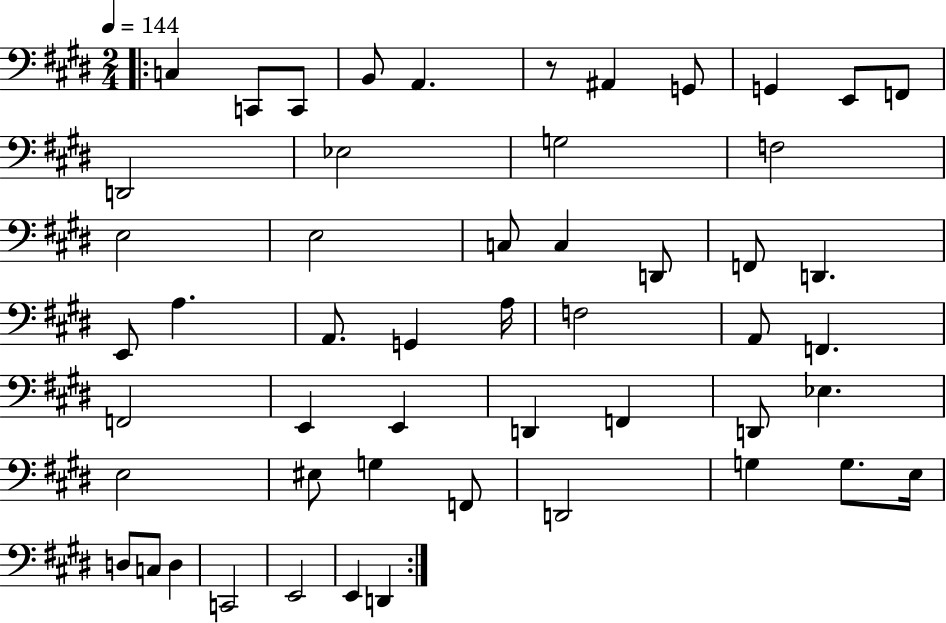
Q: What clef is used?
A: bass